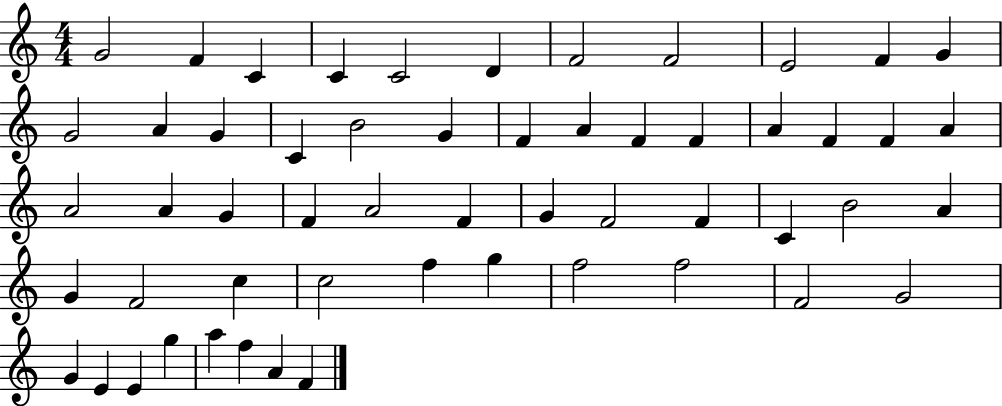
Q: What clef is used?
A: treble